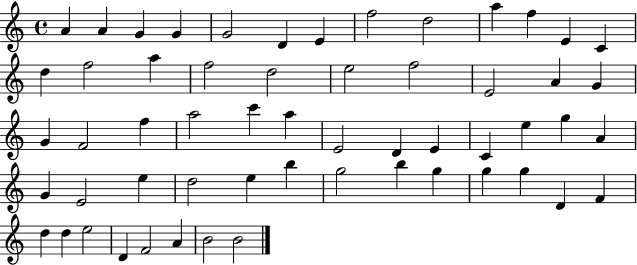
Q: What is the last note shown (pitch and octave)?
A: B4